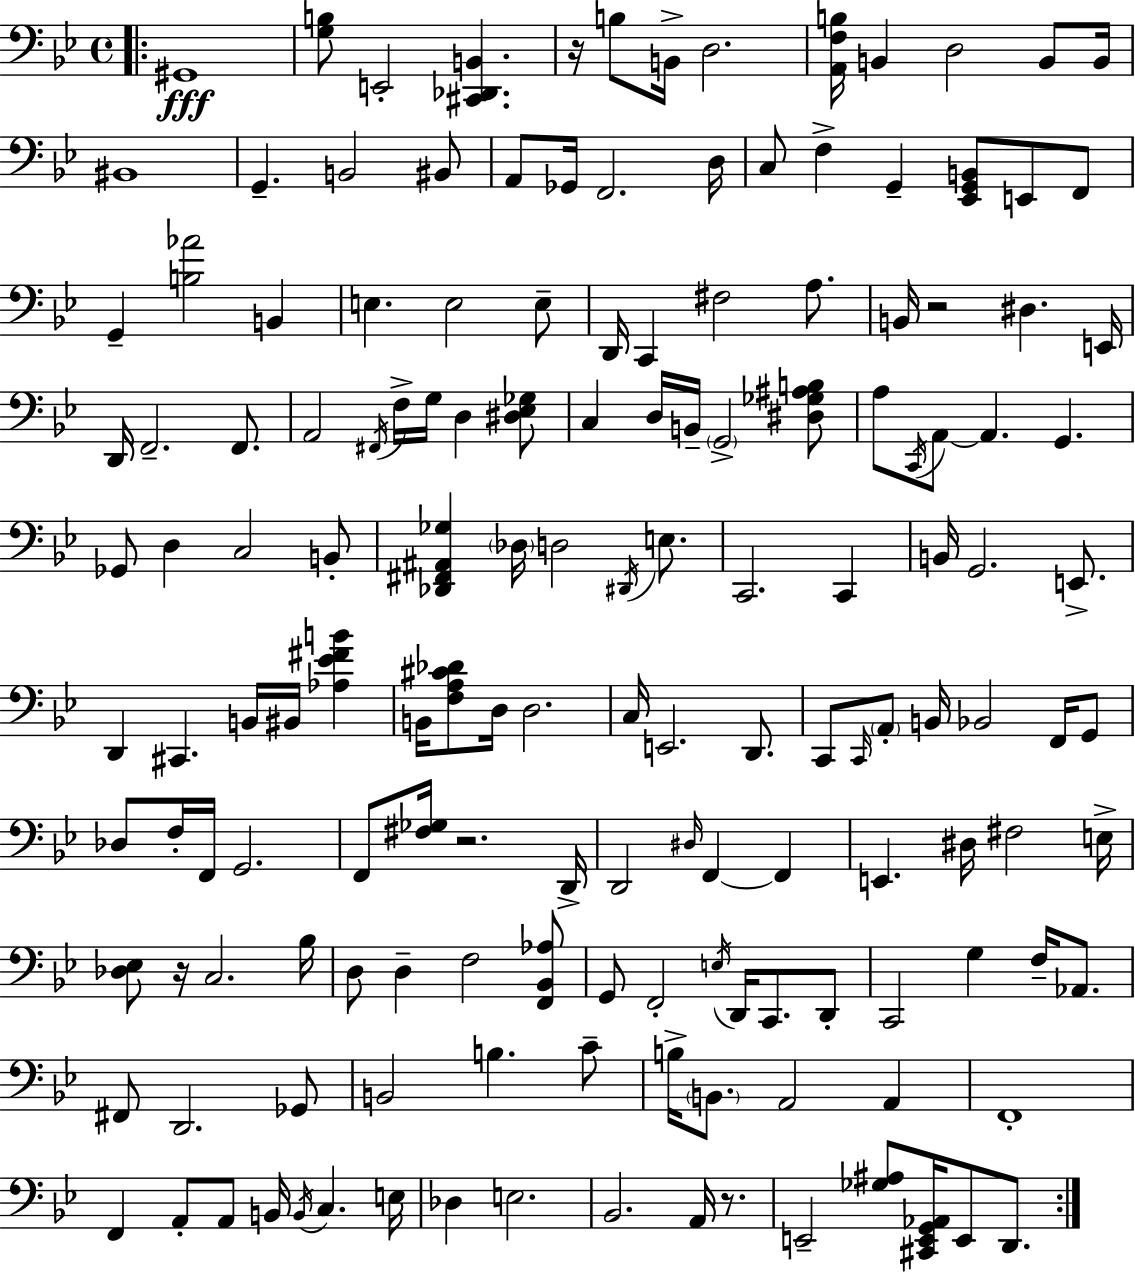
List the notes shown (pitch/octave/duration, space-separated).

G#2/w [G3,B3]/e E2/h [C#2,Db2,B2]/q. R/s B3/e B2/s D3/h. [A2,F3,B3]/s B2/q D3/h B2/e B2/s B#2/w G2/q. B2/h B#2/e A2/e Gb2/s F2/h. D3/s C3/e F3/q G2/q [Eb2,G2,B2]/e E2/e F2/e G2/q [B3,Ab4]/h B2/q E3/q. E3/h E3/e D2/s C2/q F#3/h A3/e. B2/s R/h D#3/q. E2/s D2/s F2/h. F2/e. A2/h {F#2/s} F3/s G3/s D3/q [D#3,Eb3,Gb3]/e C3/q D3/s B2/s G2/h [D#3,Gb3,A#3,B3]/e A3/e {C2/s} A2/e A2/q. G2/q. Gb2/e D3/q C3/h B2/e [Db2,F#2,A#2,Gb3]/q Db3/s D3/h {D#2/s} E3/e. C2/h. C2/q B2/s G2/h. E2/e. D2/q C#2/q. B2/s B#2/s [Ab3,Eb4,F#4,B4]/q B2/s [F3,A3,C#4,Db4]/e D3/s D3/h. C3/s E2/h. D2/e. C2/e {C2/s} A2/e B2/s Bb2/h F2/s G2/e Db3/e F3/s F2/s G2/h. F2/e [F#3,Gb3]/s R/h. D2/s D2/h {D#3/s} F2/q F2/q E2/q. D#3/s F#3/h E3/s [Db3,Eb3]/e R/s C3/h. Bb3/s D3/e D3/q F3/h [F2,Bb2,Ab3]/e G2/e F2/h {E3/s} D2/s C2/e. D2/e C2/h G3/q F3/s Ab2/e. F#2/e D2/h. Gb2/e B2/h B3/q. C4/e B3/s B2/e. A2/h A2/q F2/w F2/q A2/e A2/e B2/s {B2/s} C3/q. E3/s Db3/q E3/h. Bb2/h. A2/s R/e. E2/h [Gb3,A#3]/e [C#2,E2,G2,Ab2]/s E2/e D2/e.